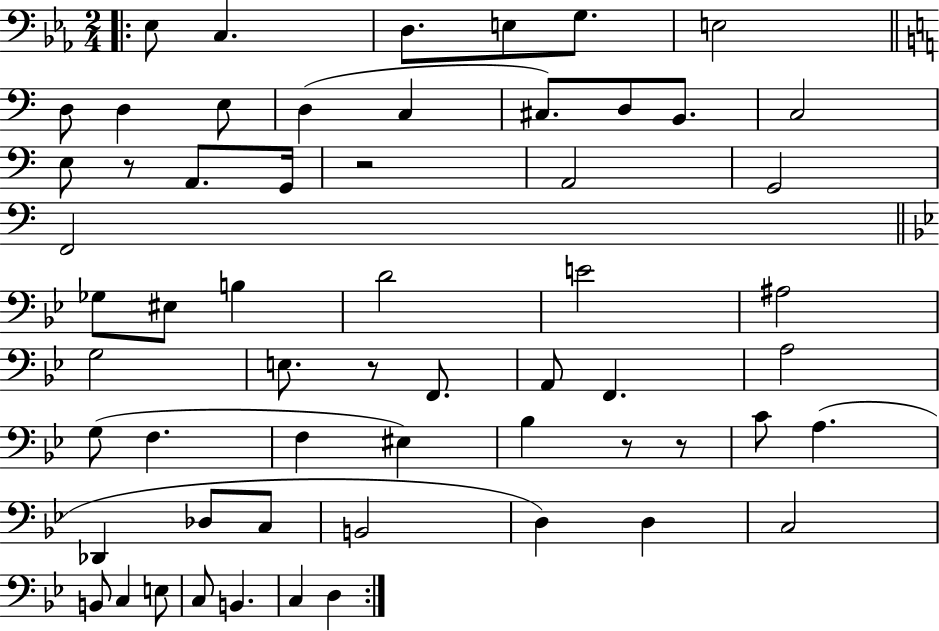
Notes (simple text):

Eb3/e C3/q. D3/e. E3/e G3/e. E3/h D3/e D3/q E3/e D3/q C3/q C#3/e. D3/e B2/e. C3/h E3/e R/e A2/e. G2/s R/h A2/h G2/h F2/h Gb3/e E#3/e B3/q D4/h E4/h A#3/h G3/h E3/e. R/e F2/e. A2/e F2/q. A3/h G3/e F3/q. F3/q E#3/q Bb3/q R/e R/e C4/e A3/q. Db2/q Db3/e C3/e B2/h D3/q D3/q C3/h B2/e C3/q E3/e C3/e B2/q. C3/q D3/q